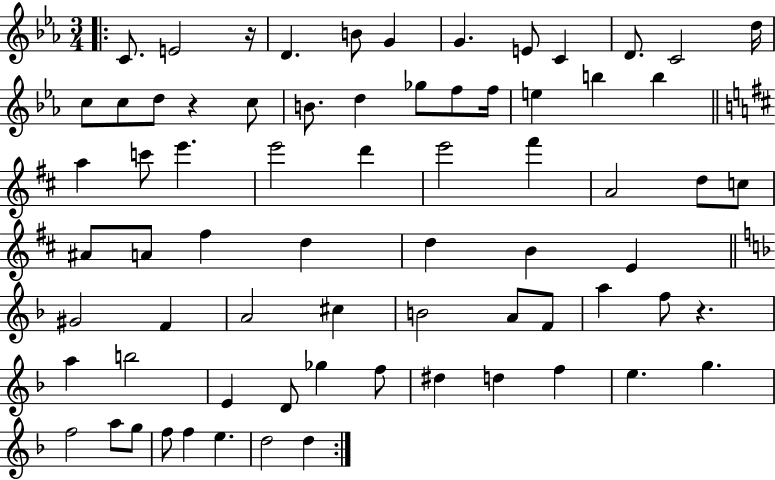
C4/e. E4/h R/s D4/q. B4/e G4/q G4/q. E4/e C4/q D4/e. C4/h D5/s C5/e C5/e D5/e R/q C5/e B4/e. D5/q Gb5/e F5/e F5/s E5/q B5/q B5/q A5/q C6/e E6/q. E6/h D6/q E6/h F#6/q A4/h D5/e C5/e A#4/e A4/e F#5/q D5/q D5/q B4/q E4/q G#4/h F4/q A4/h C#5/q B4/h A4/e F4/e A5/q F5/e R/q. A5/q B5/h E4/q D4/e Gb5/q F5/e D#5/q D5/q F5/q E5/q. G5/q. F5/h A5/e G5/e F5/e F5/q E5/q. D5/h D5/q